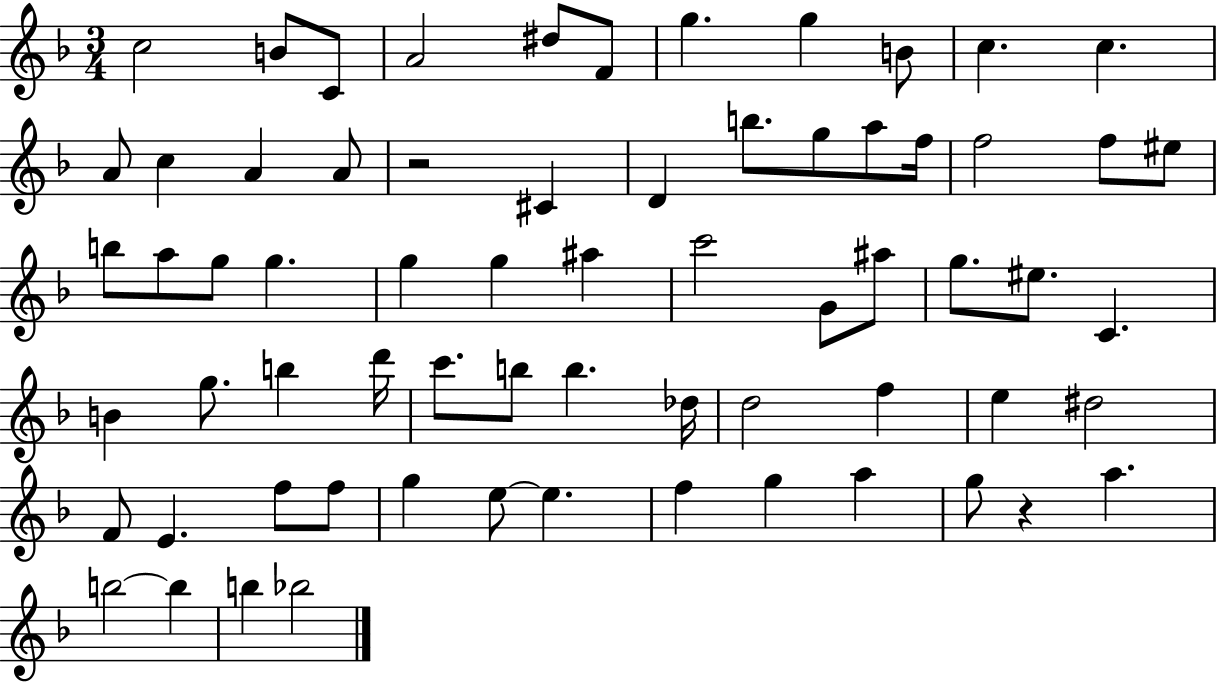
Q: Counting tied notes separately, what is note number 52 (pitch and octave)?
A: F5